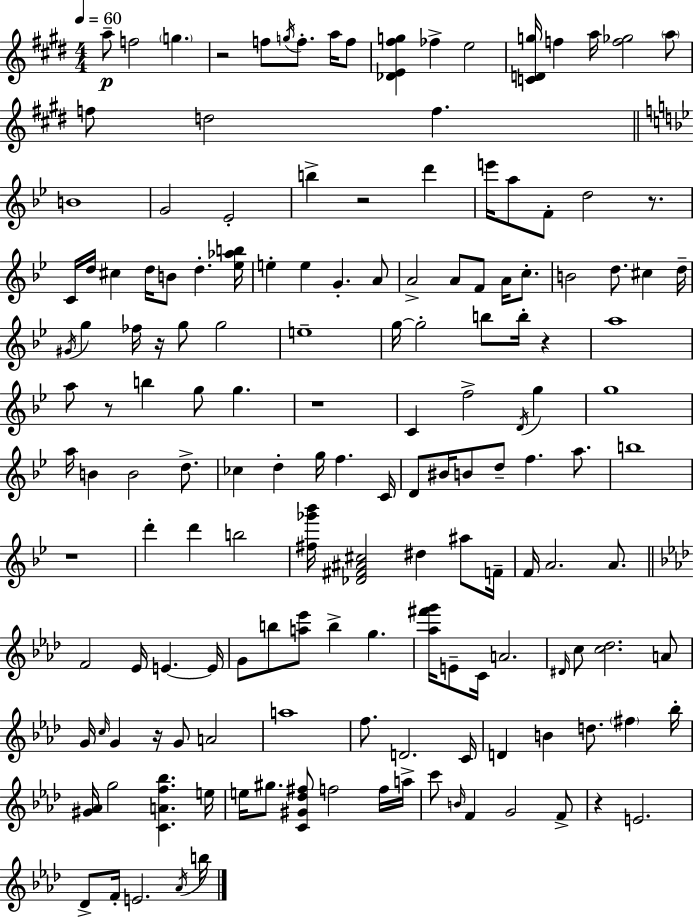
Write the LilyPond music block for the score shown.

{
  \clef treble
  \numericTimeSignature
  \time 4/4
  \key e \major
  \tempo 4 = 60
  a''8--\p f''2 \parenthesize g''4. | r2 f''8 \acciaccatura { g''16 } f''8.-. a''16 f''8 | <des' e' fis'' g''>4 fes''4-> e''2 | <c' d' g''>16 f''4 a''16 <f'' ges''>2 \parenthesize a''8 | \break f''8 d''2 f''4. | \bar "||" \break \key bes \major b'1 | g'2 ees'2-. | b''4-> r2 d'''4 | e'''16 a''8 f'8-. d''2 r8. | \break c'16 d''16 cis''4 d''16 b'8 d''4.-. <ees'' aes'' b''>16 | e''4-. e''4 g'4.-. a'8 | a'2-> a'8 f'8 a'16 c''8.-. | b'2 d''8. cis''4 d''16-- | \break \acciaccatura { gis'16 } g''4 fes''16 r16 g''8 g''2 | e''1-- | g''16~ g''2-. b''8 b''16-. r4 | a''1 | \break a''8 r8 b''4 g''8 g''4. | r1 | c'4 f''2-> \acciaccatura { d'16 } g''4 | g''1 | \break a''16 b'4 b'2 d''8.-> | ces''4 d''4-. g''16 f''4. c'16 | d'8 bis'16 b'8 d''8-- f''4. a''8. | b''1 | \break r1 | d'''4-. d'''4 b''2 | <fis'' ges''' bes'''>16 <des' fis' ais' cis''>2 dis''4 ais''8 f'16-- | f'16 a'2. a'8. | \break \bar "||" \break \key aes \major f'2 ees'16 e'4.~ e'16 | g'8 b''8 <a'' ees'''>8 b''4-> g''4. | <aes'' fis''' g'''>16 e'8-- c'16 a'2. | \grace { dis'16 } c''8 <c'' des''>2. a'8 | \break g'16 \grace { c''16 } g'4 r16 g'8 a'2 | a''1 | f''8. d'2. c'16 | d'4 b'4 d''8. \parenthesize fis''4 bes''16-. | \break <gis' aes'>16 g''2 <c' a' f'' bes''>4. e''16 | e''16 gis''8. <c' gis' des'' fis''>8 f''2 f''16 a''16-> | c'''8 \grace { b'16 } f'4 g'2 f'8-> | r4 e'2. | \break des'8-> f'16-. e'2. \acciaccatura { aes'16 } b''16 | \bar "|."
}